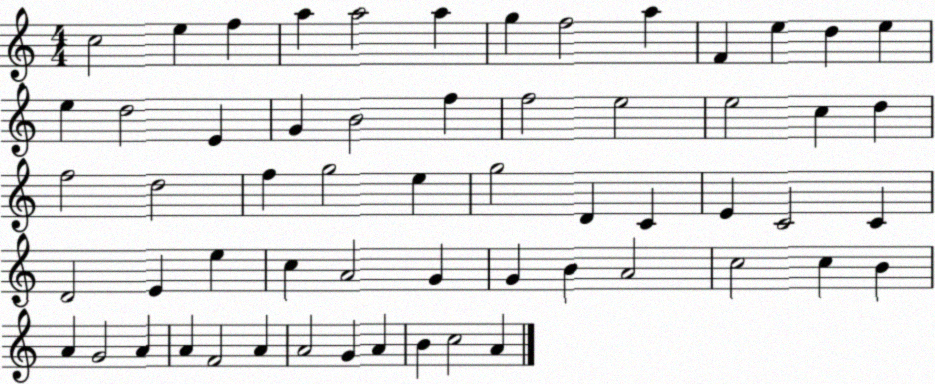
X:1
T:
M:4/4
L:1/8
K:C
c4 e2 f2 | a2 a4 a2 | g2 f4 a2 | F2 e2 d2 e2 |
e2 d4 E2 | G2 B4 f2 | f4 e4 | e4 c2 d2 |
f4 d4 | f2 g4 e2 | g4 D2 C2 | E2 C4 C2 |
D4 E2 e2 | c2 A4 G2 | G2 B2 A4 | c4 c2 B2 |
A2 G4 A2 | A2 F4 A2 | A4 G2 A2 | B2 c4 A2 |]